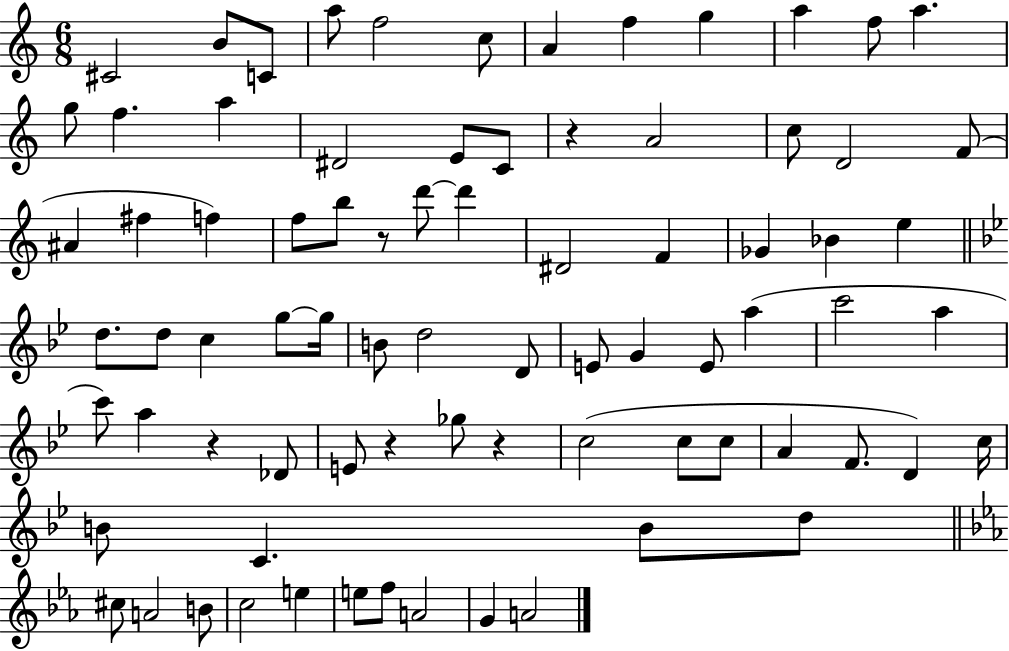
X:1
T:
M:6/8
L:1/8
K:C
^C4 B =C | a f4 c | A2 f2 g2 | a2 f a3 |
g f3 a2 | ^D4 E C | z2 A4 | c D4 (F |
^A2 ^f2 =f2) | f b z d'- d'2 | ^D4 F2 | _G2 _B2 e2 ||
K:Bb
d3/2 d c2 g- g/2 | =B d4 D | =E G2 =E (a2 | c'4 a2 |
c') a2 z2 _D | =E z2 _g z2 | (c4 c c | A2 F3/2 D2) c/2 |
=B C3 =B d ||
K:Cm
^c =A4 =B | c4 =e2 | =e f =A4 | G2 =A4 |]